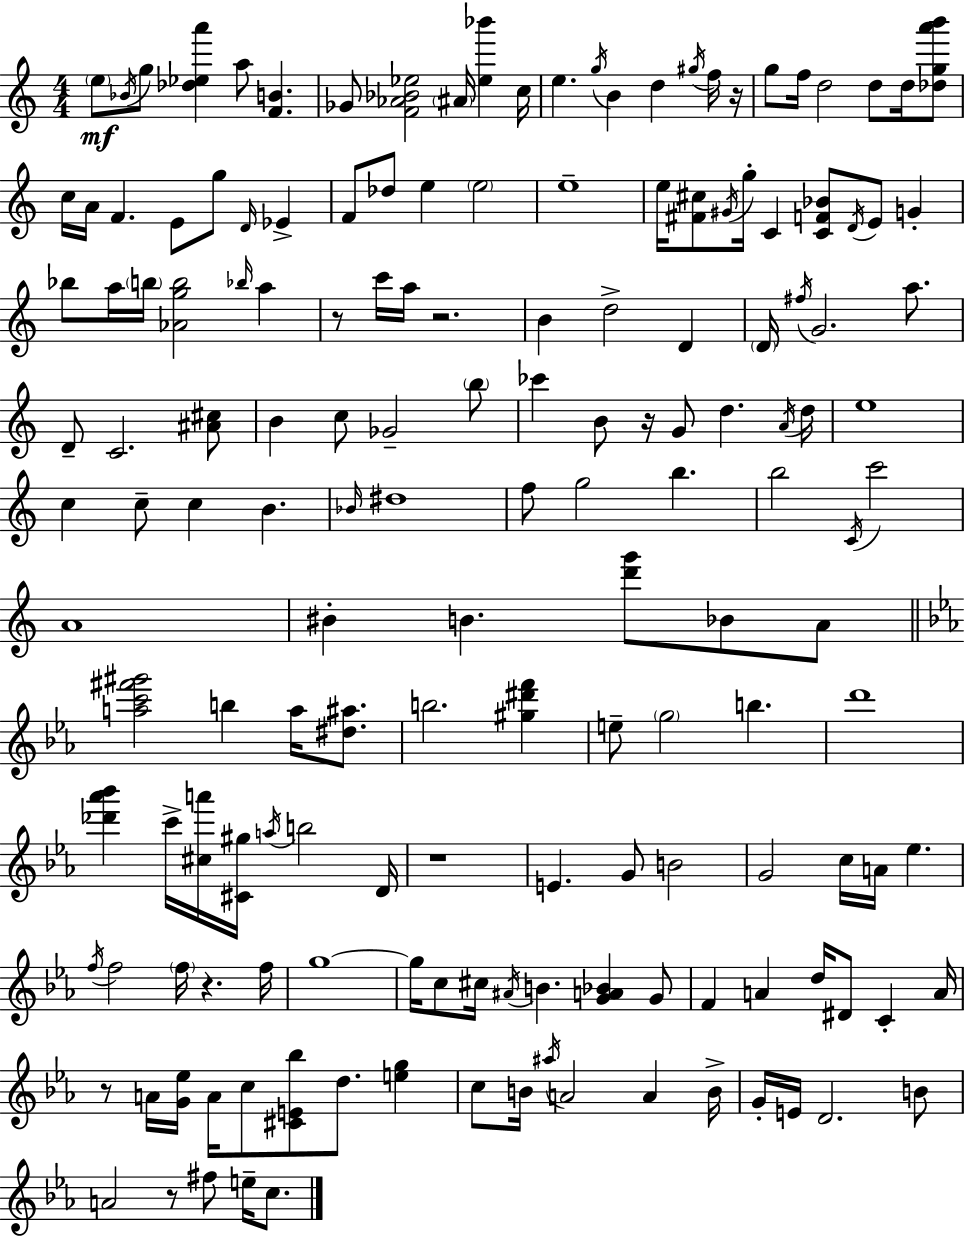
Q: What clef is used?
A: treble